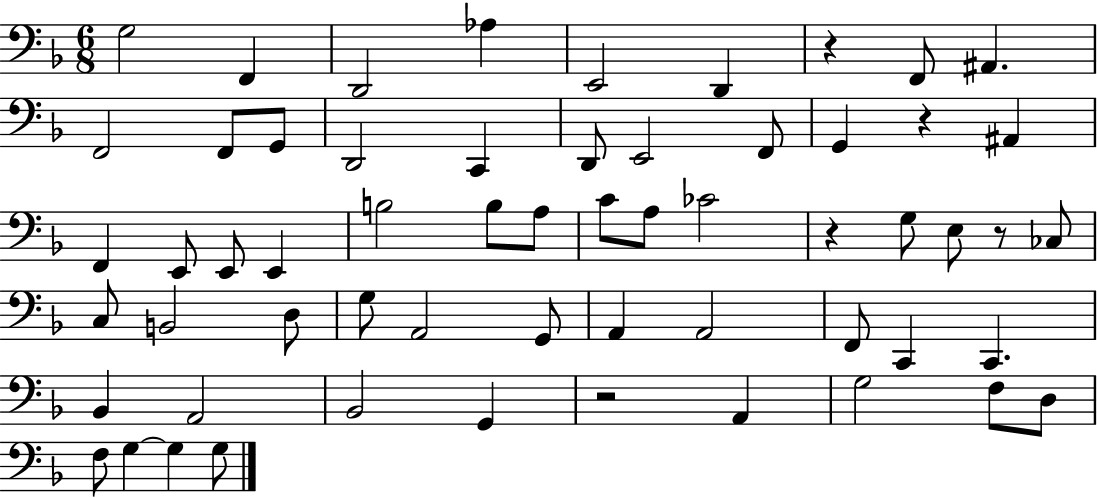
{
  \clef bass
  \numericTimeSignature
  \time 6/8
  \key f \major
  g2 f,4 | d,2 aes4 | e,2 d,4 | r4 f,8 ais,4. | \break f,2 f,8 g,8 | d,2 c,4 | d,8 e,2 f,8 | g,4 r4 ais,4 | \break f,4 e,8 e,8 e,4 | b2 b8 a8 | c'8 a8 ces'2 | r4 g8 e8 r8 ces8 | \break c8 b,2 d8 | g8 a,2 g,8 | a,4 a,2 | f,8 c,4 c,4. | \break bes,4 a,2 | bes,2 g,4 | r2 a,4 | g2 f8 d8 | \break f8 g4~ g4 g8 | \bar "|."
}